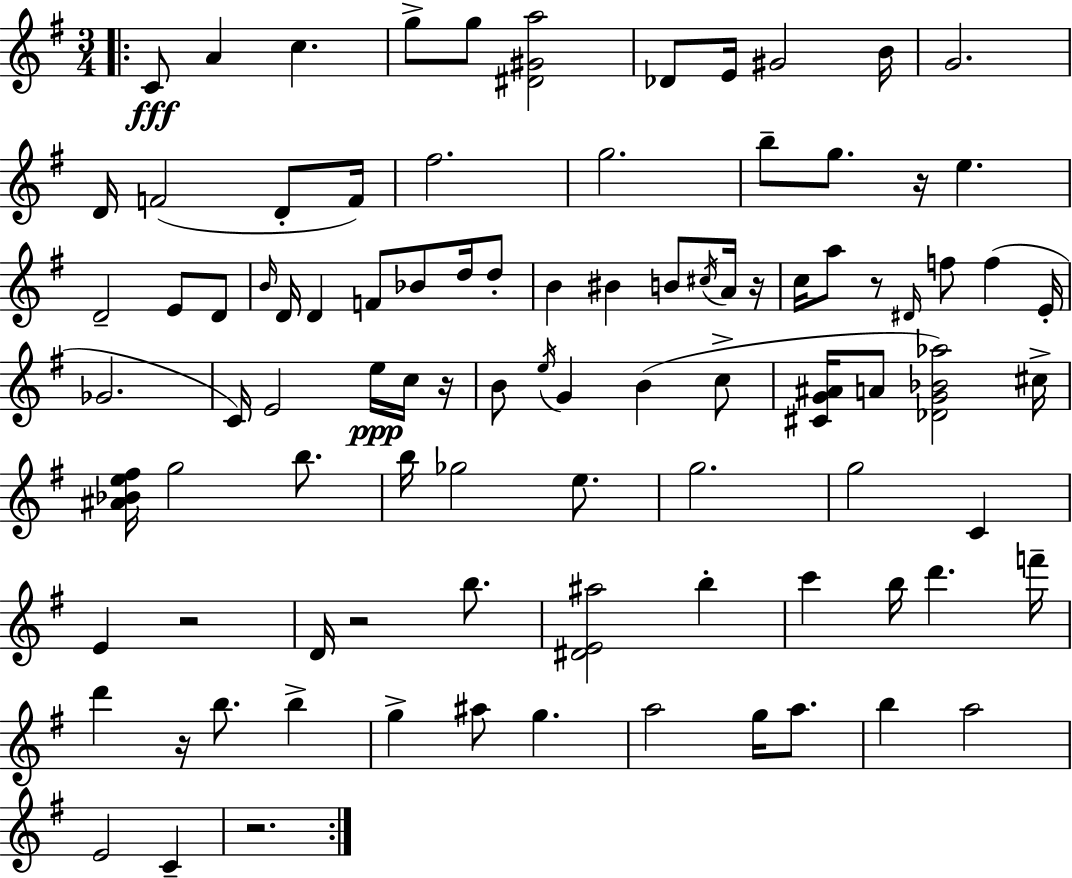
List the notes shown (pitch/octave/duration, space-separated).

C4/e A4/q C5/q. G5/e G5/e [D#4,G#4,A5]/h Db4/e E4/s G#4/h B4/s G4/h. D4/s F4/h D4/e F4/s F#5/h. G5/h. B5/e G5/e. R/s E5/q. D4/h E4/e D4/e {B4/s} D4/s D4/q F4/e Bb4/e D5/s D5/e B4/q B#4/q B4/e {C#5/s} A4/s R/s C5/s A5/e R/e {D#4/s} F5/e F5/q E4/s Gb4/h. C4/s E4/h E5/s C5/s R/s B4/e {E5/s} G4/q B4/q C5/e [C#4,G4,A#4]/s A4/e [Db4,G4,Bb4,Ab5]/h C#5/s [A#4,Bb4,E5,F#5]/s G5/h B5/e. B5/s Gb5/h E5/e. G5/h. G5/h C4/q E4/q R/h D4/s R/h B5/e. [D#4,E4,A#5]/h B5/q C6/q B5/s D6/q. F6/s D6/q R/s B5/e. B5/q G5/q A#5/e G5/q. A5/h G5/s A5/e. B5/q A5/h E4/h C4/q R/h.